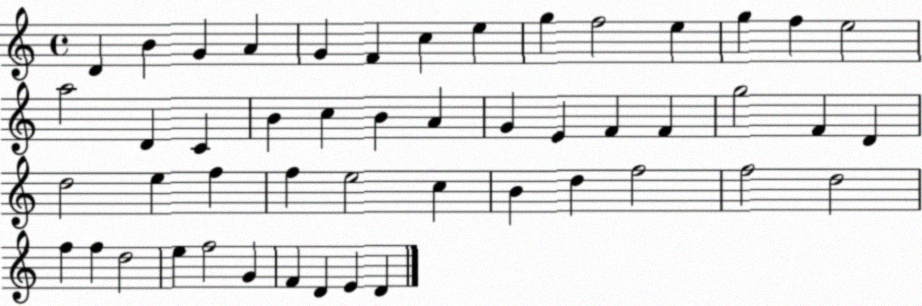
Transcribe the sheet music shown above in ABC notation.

X:1
T:
M:C
L:1/8
K:C
D2 B2 G2 A2 | G2 F2 c2 e2 | g2 f4 e2 | g2 f2 e4 |
a4 D2 C2 | B2 c2 B2 A2 | G2 E2 F2 F2 | g4 F2 D2 |
d4 e2 f2 | f2 e4 c2 | B2 d2 f4 | f4 d4 |
f2 f2 d4 | e2 f4 G2 | F2 D2 E2 D2 |]